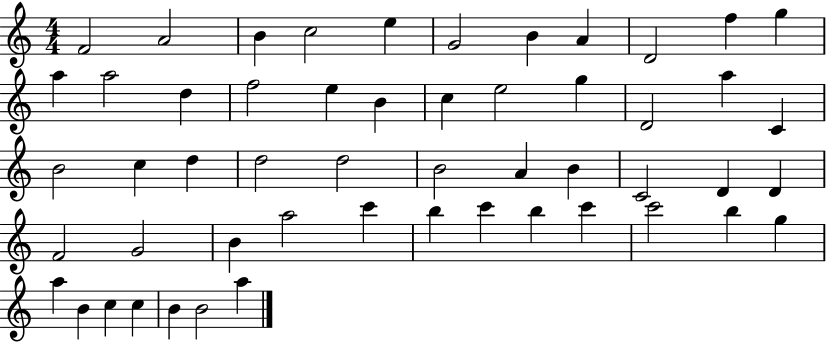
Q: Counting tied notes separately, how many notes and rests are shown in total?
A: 53